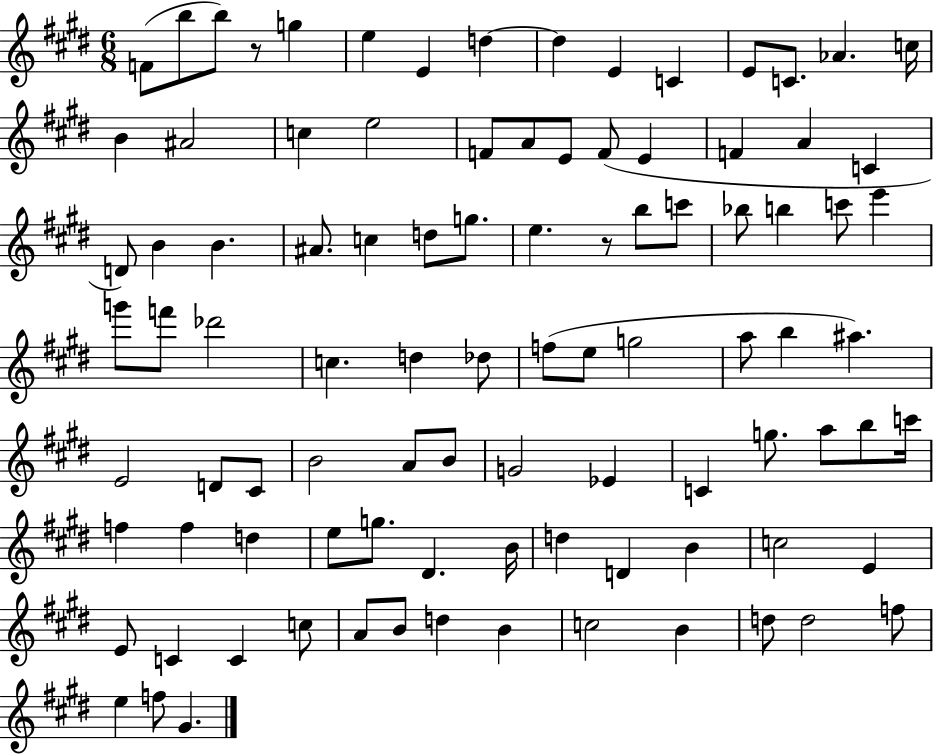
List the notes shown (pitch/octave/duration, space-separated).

F4/e B5/e B5/e R/e G5/q E5/q E4/q D5/q D5/q E4/q C4/q E4/e C4/e. Ab4/q. C5/s B4/q A#4/h C5/q E5/h F4/e A4/e E4/e F4/e E4/q F4/q A4/q C4/q D4/e B4/q B4/q. A#4/e. C5/q D5/e G5/e. E5/q. R/e B5/e C6/e Bb5/e B5/q C6/e E6/q G6/e F6/e Db6/h C5/q. D5/q Db5/e F5/e E5/e G5/h A5/e B5/q A#5/q. E4/h D4/e C#4/e B4/h A4/e B4/e G4/h Eb4/q C4/q G5/e. A5/e B5/e C6/s F5/q F5/q D5/q E5/e G5/e. D#4/q. B4/s D5/q D4/q B4/q C5/h E4/q E4/e C4/q C4/q C5/e A4/e B4/e D5/q B4/q C5/h B4/q D5/e D5/h F5/e E5/q F5/e G#4/q.